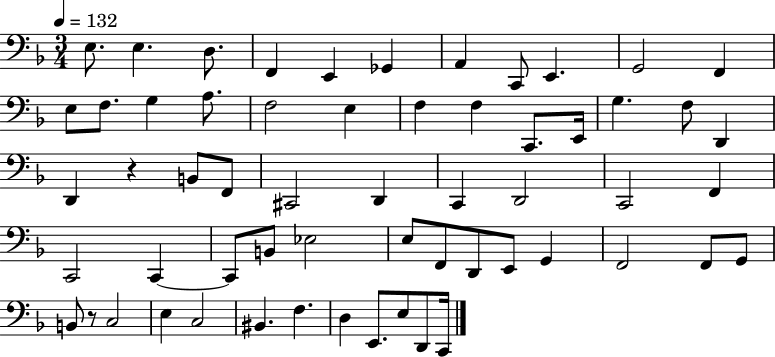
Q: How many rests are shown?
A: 2